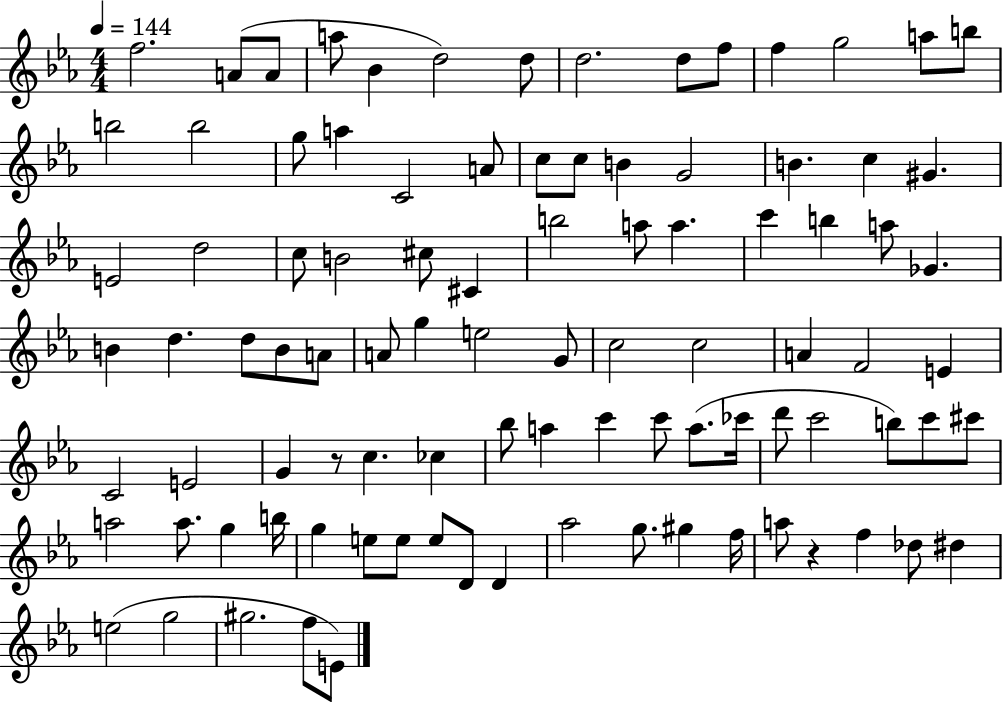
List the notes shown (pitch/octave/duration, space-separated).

F5/h. A4/e A4/e A5/e Bb4/q D5/h D5/e D5/h. D5/e F5/e F5/q G5/h A5/e B5/e B5/h B5/h G5/e A5/q C4/h A4/e C5/e C5/e B4/q G4/h B4/q. C5/q G#4/q. E4/h D5/h C5/e B4/h C#5/e C#4/q B5/h A5/e A5/q. C6/q B5/q A5/e Gb4/q. B4/q D5/q. D5/e B4/e A4/e A4/e G5/q E5/h G4/e C5/h C5/h A4/q F4/h E4/q C4/h E4/h G4/q R/e C5/q. Cb5/q Bb5/e A5/q C6/q C6/e A5/e. Cb6/s D6/e C6/h B5/e C6/e C#6/e A5/h A5/e. G5/q B5/s G5/q E5/e E5/e E5/e D4/e D4/q Ab5/h G5/e. G#5/q F5/s A5/e R/q F5/q Db5/e D#5/q E5/h G5/h G#5/h. F5/e E4/e